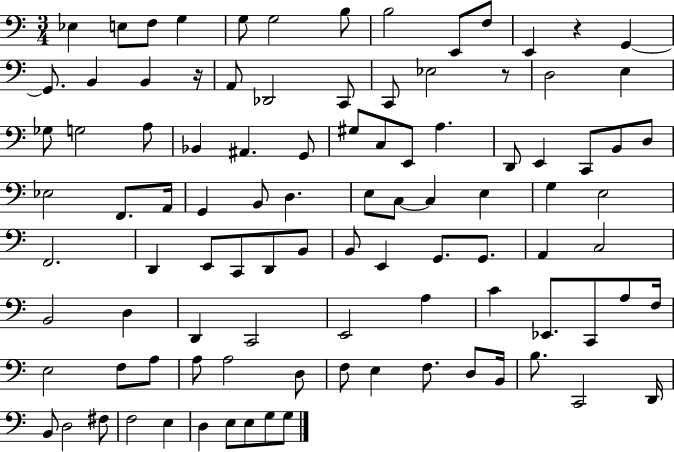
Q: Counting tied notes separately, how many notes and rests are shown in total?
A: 99